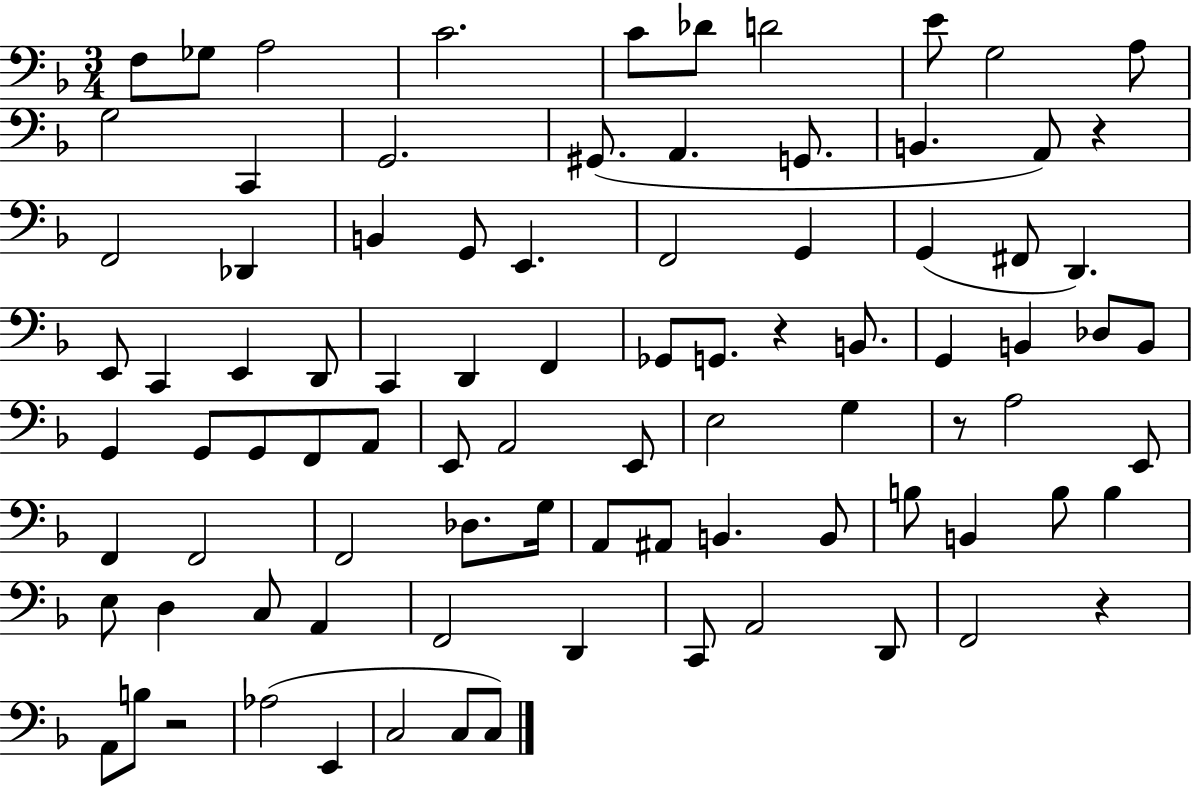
F3/e Gb3/e A3/h C4/h. C4/e Db4/e D4/h E4/e G3/h A3/e G3/h C2/q G2/h. G#2/e. A2/q. G2/e. B2/q. A2/e R/q F2/h Db2/q B2/q G2/e E2/q. F2/h G2/q G2/q F#2/e D2/q. E2/e C2/q E2/q D2/e C2/q D2/q F2/q Gb2/e G2/e. R/q B2/e. G2/q B2/q Db3/e B2/e G2/q G2/e G2/e F2/e A2/e E2/e A2/h E2/e E3/h G3/q R/e A3/h E2/e F2/q F2/h F2/h Db3/e. G3/s A2/e A#2/e B2/q. B2/e B3/e B2/q B3/e B3/q E3/e D3/q C3/e A2/q F2/h D2/q C2/e A2/h D2/e F2/h R/q A2/e B3/e R/h Ab3/h E2/q C3/h C3/e C3/e